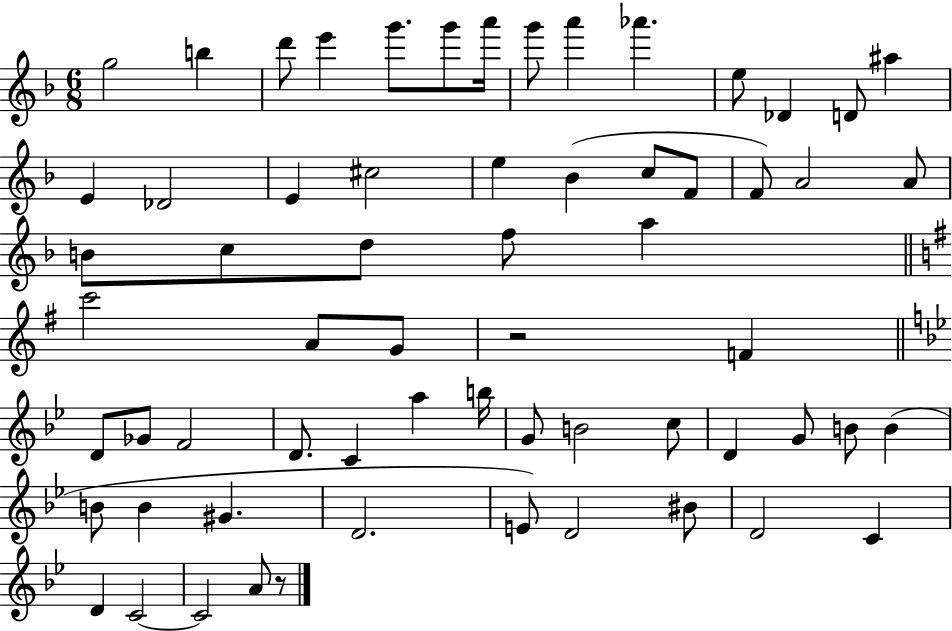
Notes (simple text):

G5/h B5/q D6/e E6/q G6/e. G6/e A6/s G6/e A6/q Ab6/q. E5/e Db4/q D4/e A#5/q E4/q Db4/h E4/q C#5/h E5/q Bb4/q C5/e F4/e F4/e A4/h A4/e B4/e C5/e D5/e F5/e A5/q C6/h A4/e G4/e R/h F4/q D4/e Gb4/e F4/h D4/e. C4/q A5/q B5/s G4/e B4/h C5/e D4/q G4/e B4/e B4/q B4/e B4/q G#4/q. D4/h. E4/e D4/h B#4/e D4/h C4/q D4/q C4/h C4/h A4/e R/e